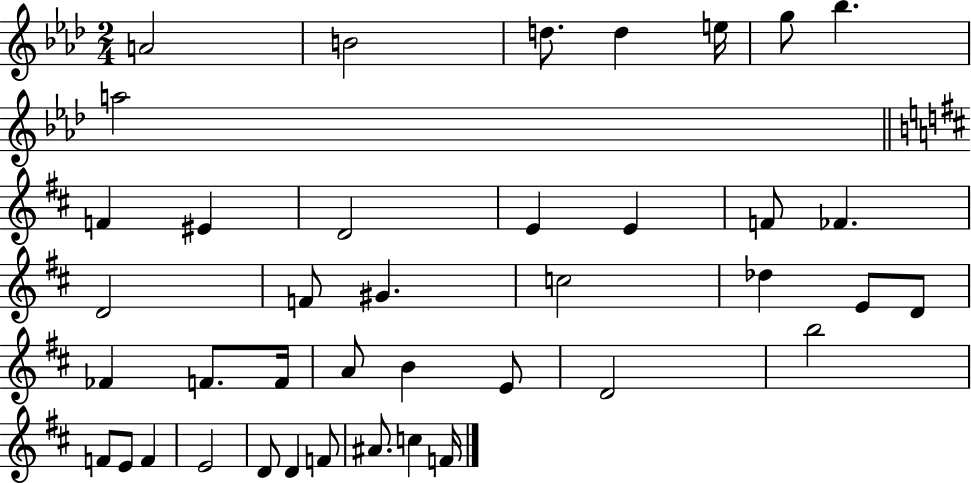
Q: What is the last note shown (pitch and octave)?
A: F4